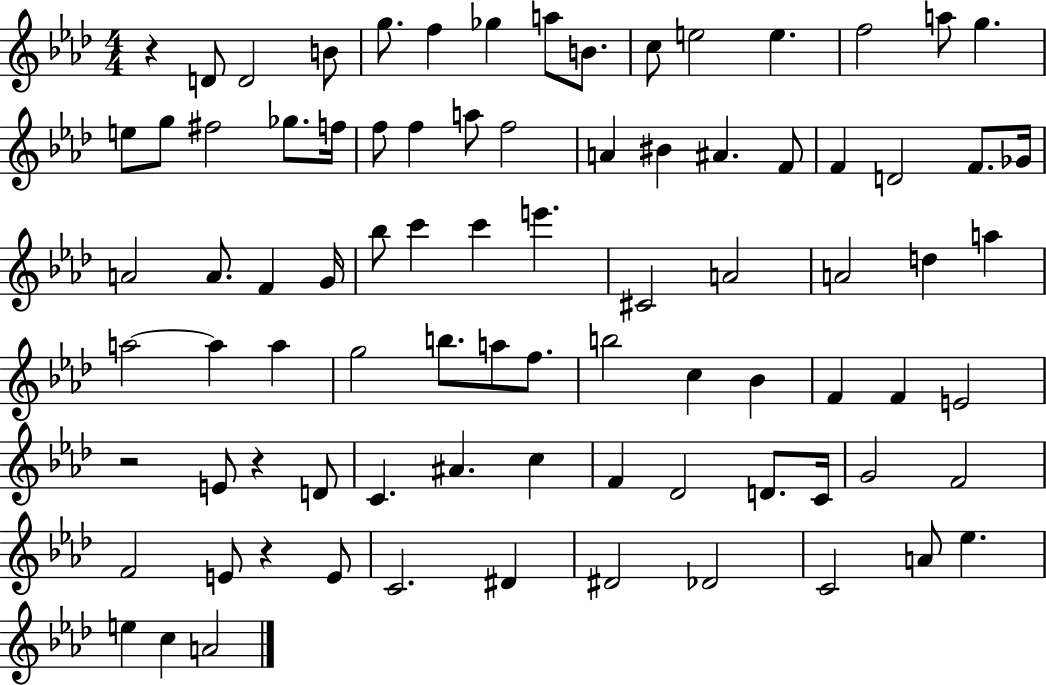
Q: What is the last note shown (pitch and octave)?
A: A4